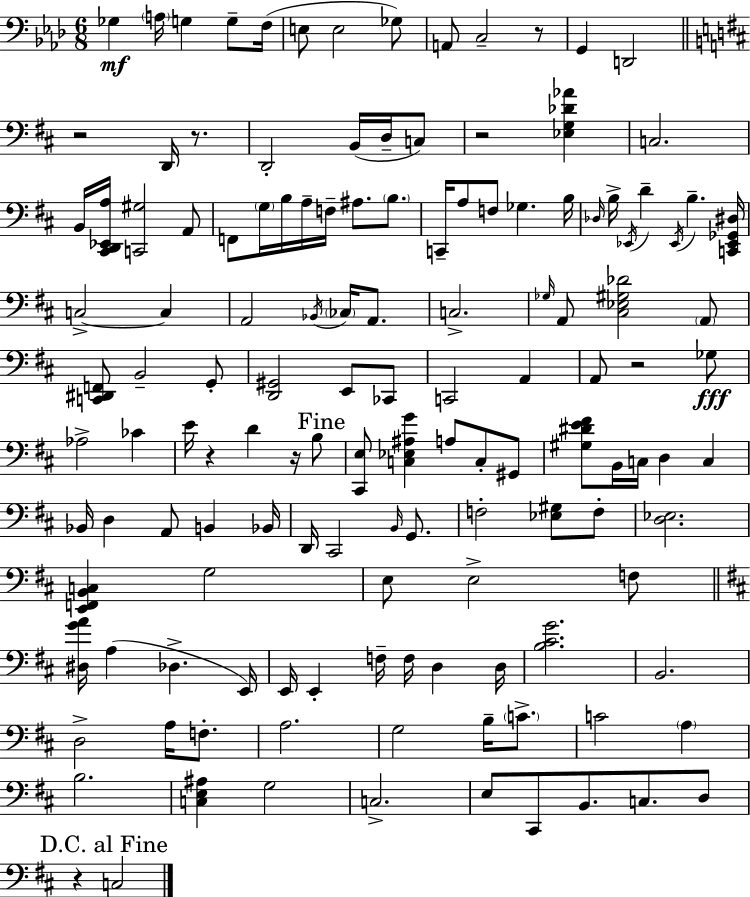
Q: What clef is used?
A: bass